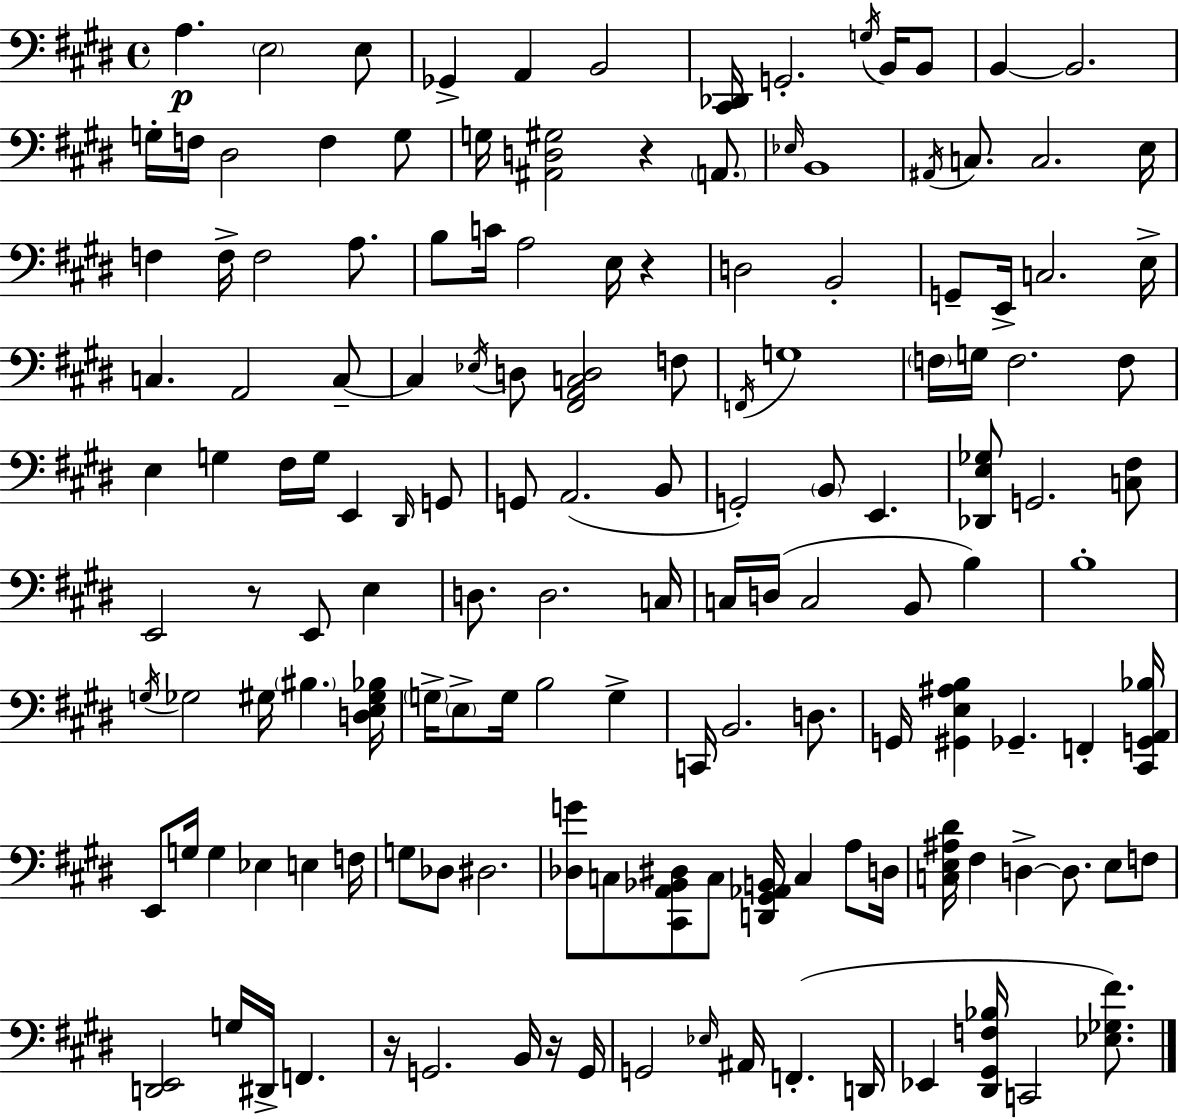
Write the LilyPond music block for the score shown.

{
  \clef bass
  \time 4/4
  \defaultTimeSignature
  \key e \major
  a4.\p \parenthesize e2 e8 | ges,4-> a,4 b,2 | <cis, des,>16 g,2.-. \acciaccatura { g16 } b,16 b,8 | b,4~ b,2. | \break g16-. f16 dis2 f4 g8 | g16 <ais, d gis>2 r4 \parenthesize a,8. | \grace { ees16 } b,1 | \acciaccatura { ais,16 } c8. c2. e16 | \break f4 f16-> f2 a8. | b8 c'16 a2 e16 r4 | d2 b,2-. | g,8-- e,16-> c2. e16-> | \break c4. a,2 c8--~ | c4 \acciaccatura { ees16 } d8 <fis, a, c d>2 f8 | \acciaccatura { f,16 } g1 | \parenthesize f16 g16 f2. f8 | \break e4 g4 fis16 g16 e,4 \grace { dis,16 } g,8 | g,8 a,2.( b,8 | g,2-.) \parenthesize b,8 e,4. | <des, e ges>8 g,2. <c fis>8 | \break e,2 r8 e,8 e4 | d8. d2. c16 | c16 d16( c2 b,8 b4) | b1-. | \break \acciaccatura { g16 } ges2 gis16 \parenthesize bis4. <d e gis bes>16 | \parenthesize g16-> \parenthesize e8-> g16 b2 g4-> | c,16 b,2. d8. | g,16 <gis, e ais b>4 ges,4.-- f,4-. <cis, g, a, bes>16 | \break e,8 g16 g4 ees4 e4 f16 | g8 des8 dis2. | <des g'>8 c8 <cis, a, bes, dis>8 c8 <d, gis, aes, b,>16 c4 a8 d16 | <c e ais dis'>16 fis4 d4->~ d8. e8 f8 | \break <d, e,>2 g16 dis,16-> f,4. | r16 g,2. b,16 r16 g,16 | g,2 \grace { ees16 } ais,16 f,4.-.( d,16 | ees,4 <dis, gis, f bes>16 c,2 <ees ges fis'>8.) | \break \bar "|."
}